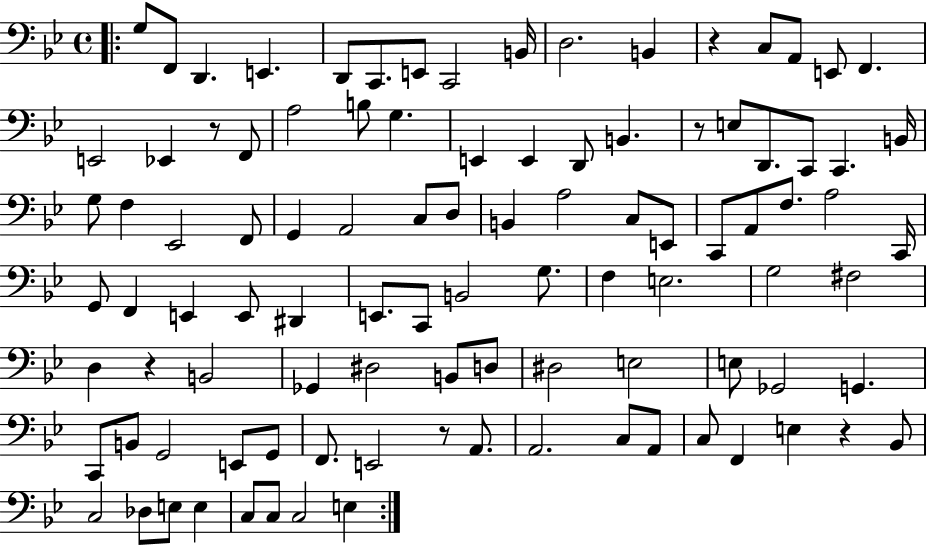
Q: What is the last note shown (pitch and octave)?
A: E3